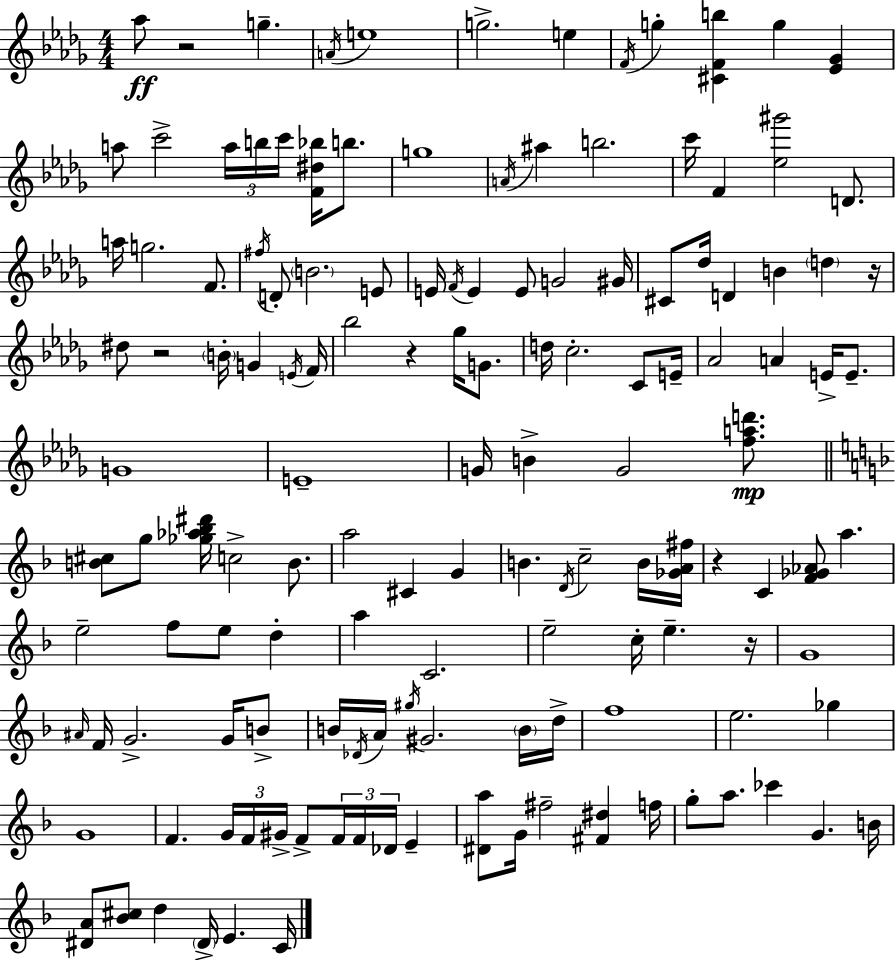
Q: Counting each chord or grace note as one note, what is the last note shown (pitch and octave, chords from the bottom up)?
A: C4